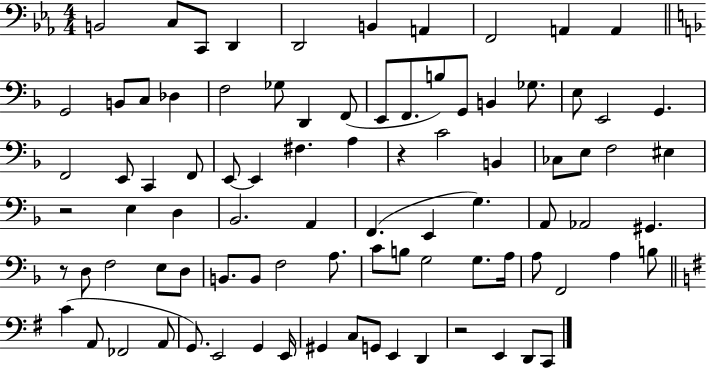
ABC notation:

X:1
T:
M:4/4
L:1/8
K:Eb clef=bass
=B,,4 C, C,, D,,2 | D,,4 =B,,2 =A,,2 | F,,4 =A,,2 =A,,2 ||
K:F clef=bass
G,,4 =B,, C, _D,2 | F,4 _G, D,,2 (F,, | E,, F,,3/2 =B,) G,, =B,,2 _G,3/2 | E, E,,4 G,,3 |
F,,4 E,, C,,2 F,, | E,,- E,,2 ^F,3 A,2 | z2 C4 =B,,2 | _C, E, F,4 ^E,2 |
z4 E,2 D,2 | B,,6 A,,2 | (F,,3 E,,2 G,3) | A,, _A,,4 ^G,,3 |
z D, F,4 E, D, | =B,,3/2 =B,, F,4 A,3/2 | C =B, G,4 G,3/2 A,/2 | A, F,,4 A,2 =B, ||
K:Em clef=bass
(C2 A,, _F,,4 A,, | G,,3/2) E,,4 G,,2 E,,/2 | ^G,,2 C, =G,, E,,2 D,,2 | z4 E,,2 D,, C,, |]